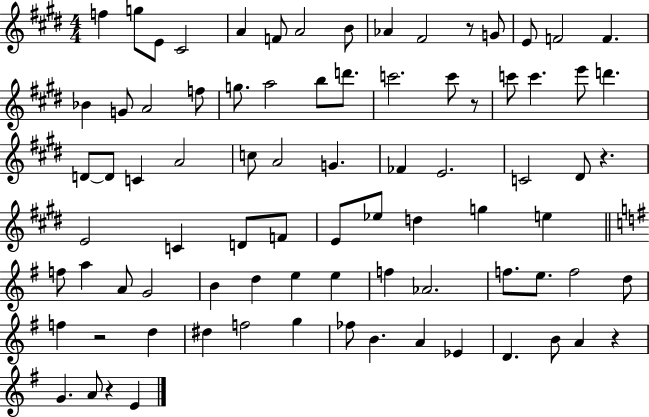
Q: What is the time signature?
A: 4/4